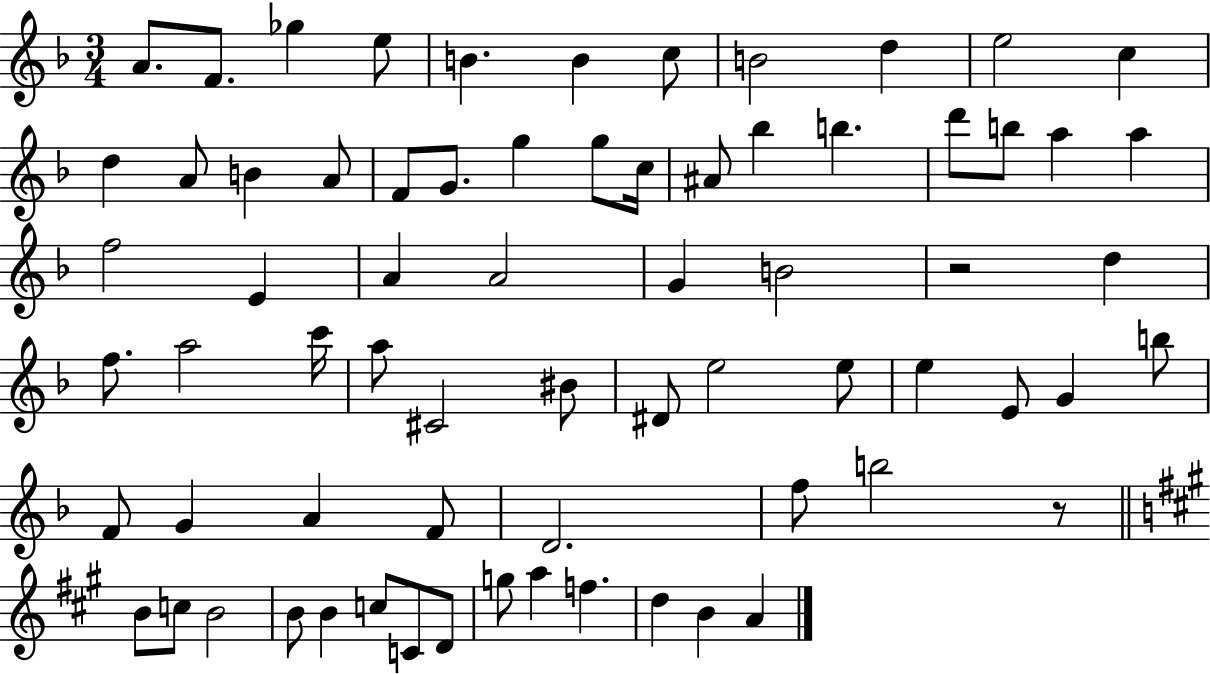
X:1
T:
M:3/4
L:1/8
K:F
A3/2 F3/2 _g2 e | =B3 =B2 c | =B4 d2 | e4 c2 |
d2 A =B2 A | F G3/2 g2 g c/2 | ^A b2 =b3 | d' =b a2 a2 |
f4 E2 | A2 A4 | G2 =B4 | z4 d2 |
f3/2 a4 c'/2 | a ^C4 ^B | ^D e4 e | e2 E G2 =b |
F G2 A2 F | D6 | f =b4 z ||
K:A
B =c B4 | B B2 =c =C D | =g a2 =f3 | d2 B2 A2 |]